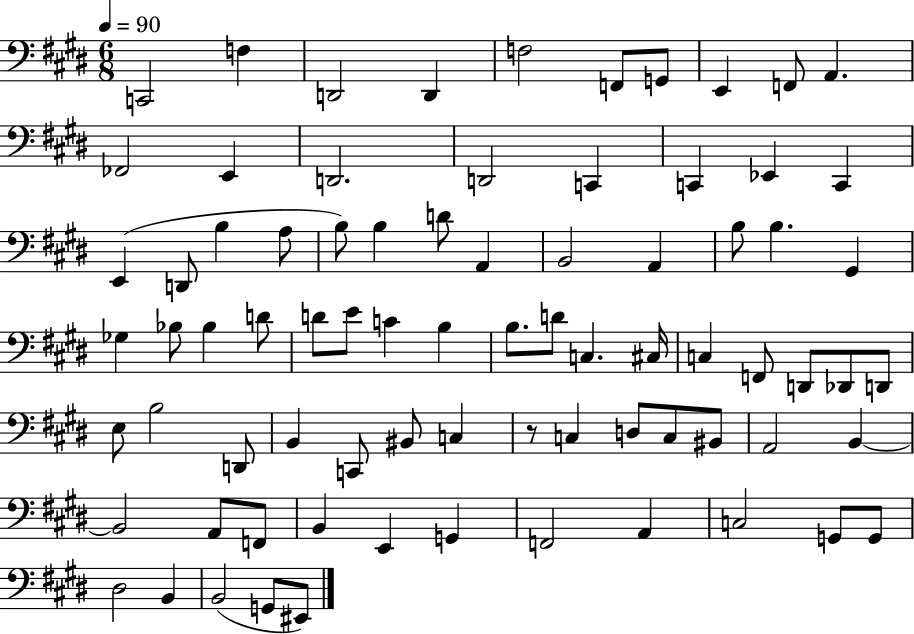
X:1
T:
M:6/8
L:1/8
Q:1/4=90
K:E clef=bass
=C,,4 =F,2 | =D,,4 =D,,2 | =F,4 =F,, =G,, | E,,2 =F,, A,,3 |
_F,,4 E,,2 | =D,,6 | =D,,4 =C,,2 | =C,,2 _E,,2 =C,,2 |
(E,,2 =D,, B,2 A, | B,) B,2 =D A,,2 | B,,4 A,,2 | B, B,3 G,,2 |
_G,2 _B, _B,2 =D | =D E =C2 B,2 | B,3/2 =D =C,3 ^C,/2 | =C,2 =F,, =D,, _D,, =D,, |
E, B,4 =D,, | B,,2 =C,, ^B,, =C,2 | z =C,2 =D, =C, ^B,, | A,,4 B,,2- |
B,,4 A,, =F,, | B,,2 E,,2 =G,,2 | =F,,4 A,,2 | =C,4 =G,, =G,, |
D,4 B,,2 | (B,,4 =G,, ^E,,) |]